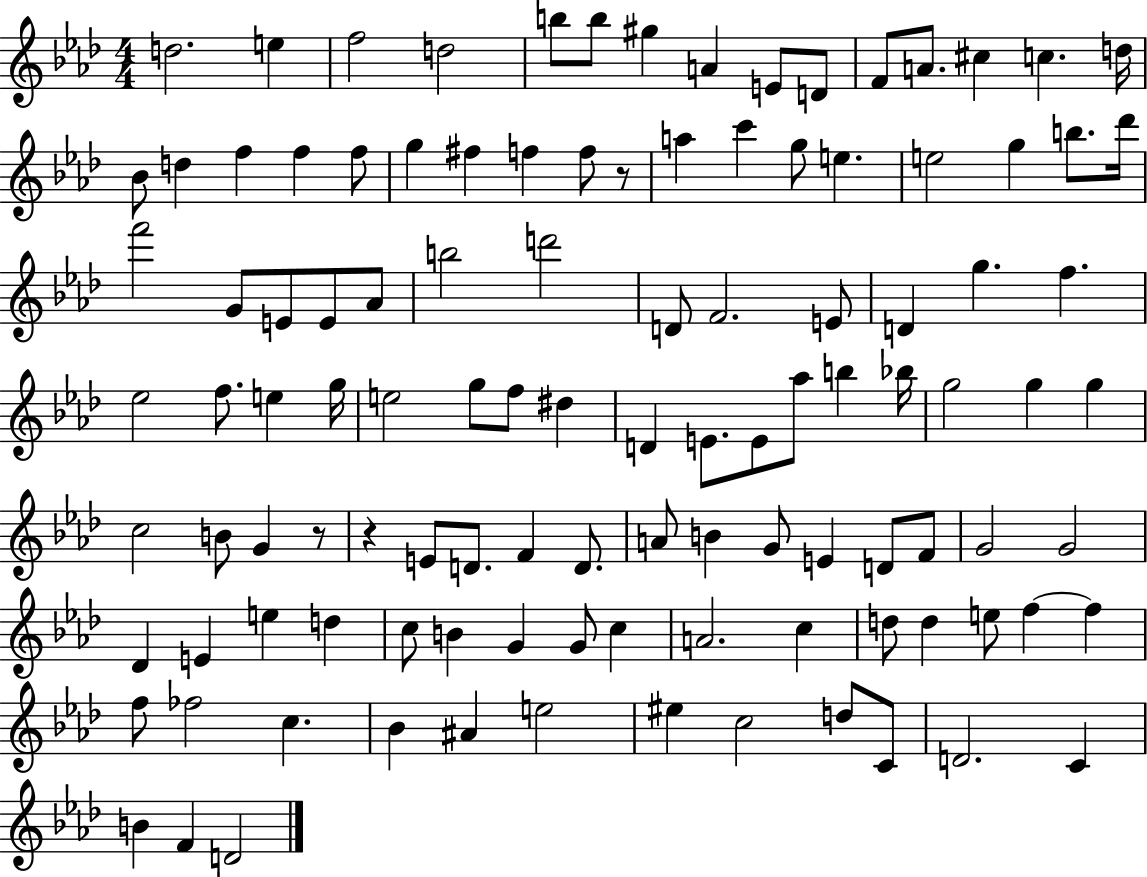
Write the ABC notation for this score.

X:1
T:
M:4/4
L:1/8
K:Ab
=d6 =e2 | f4 =d4 | =b =b ^g2 =A2 =E =D | F =A3/2 ^c2 =c3 =d/2 |
B =d2 f2 f2 f | g2 ^f2 =f2 =f z | =a2 c'2 g =e3 | =e4 g2 =b3/2 d'/2 |
f'4 G =E =E A | =b4 =d'4 | =D F6 =E | =D2 g3 f3 |
e4 f3/2 =e2 g/2 | =e4 g f ^d2 | =D2 =E3/2 =E a =b2 _b/2 | g4 g2 g2 |
c4 =B G2 z | z2 =E =D3/2 F2 =D3/2 | =A =B2 G =E2 =D F | G4 G4 |
D2 =E2 =e2 =d2 | c =B2 G2 G c2 | =A6 c2 | =d =d2 =e f2- f2 |
f _f4 c3 | B2 ^A2 =e4 | ^e2 c4 =d C | =D6 C2 |
=B2 F2 =D4 |]